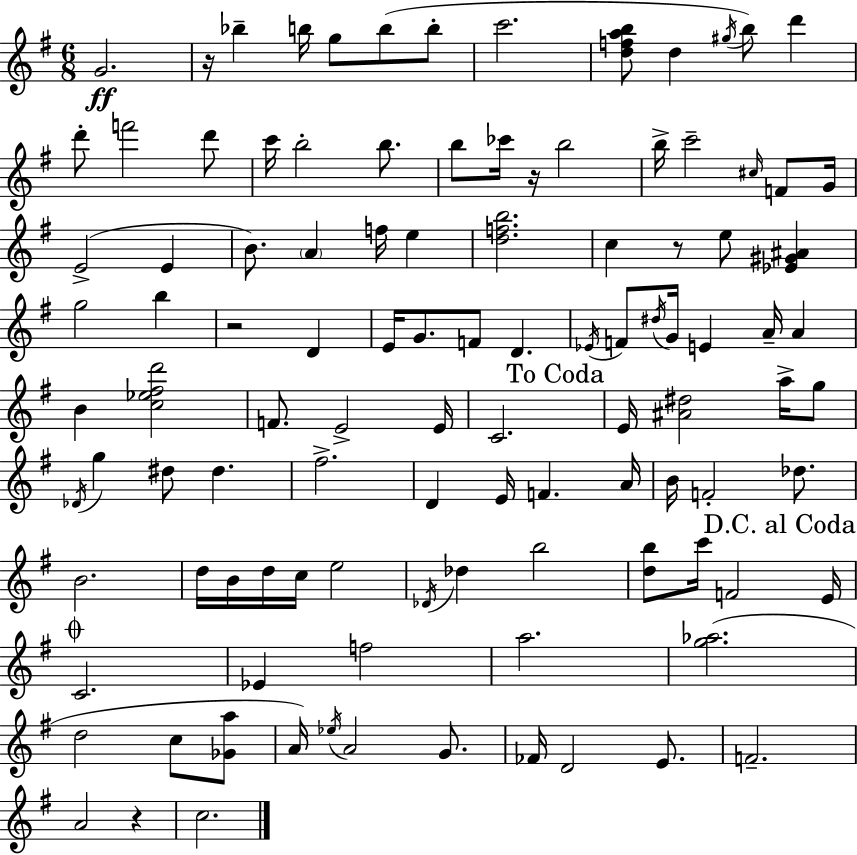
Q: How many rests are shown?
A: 5